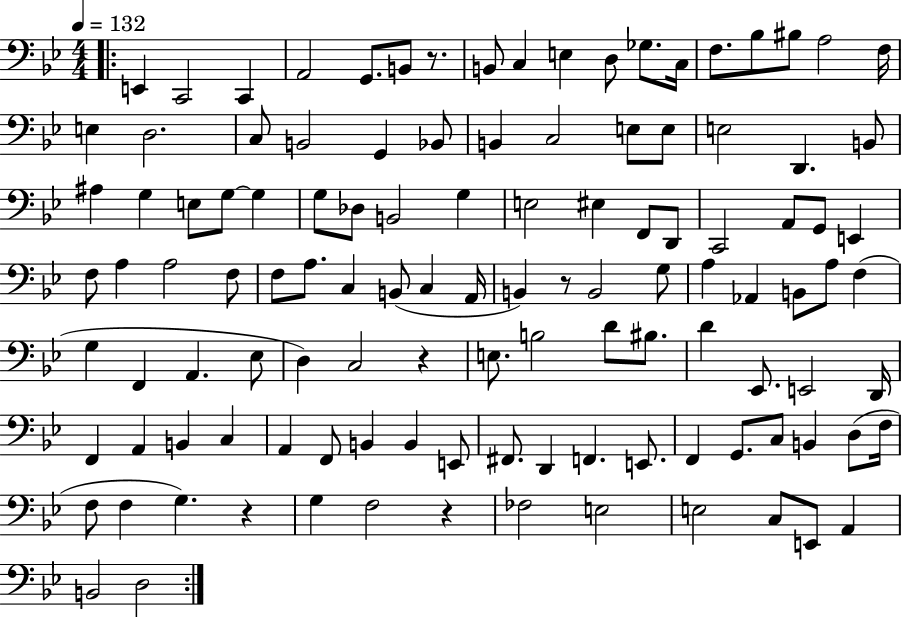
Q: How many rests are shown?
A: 5